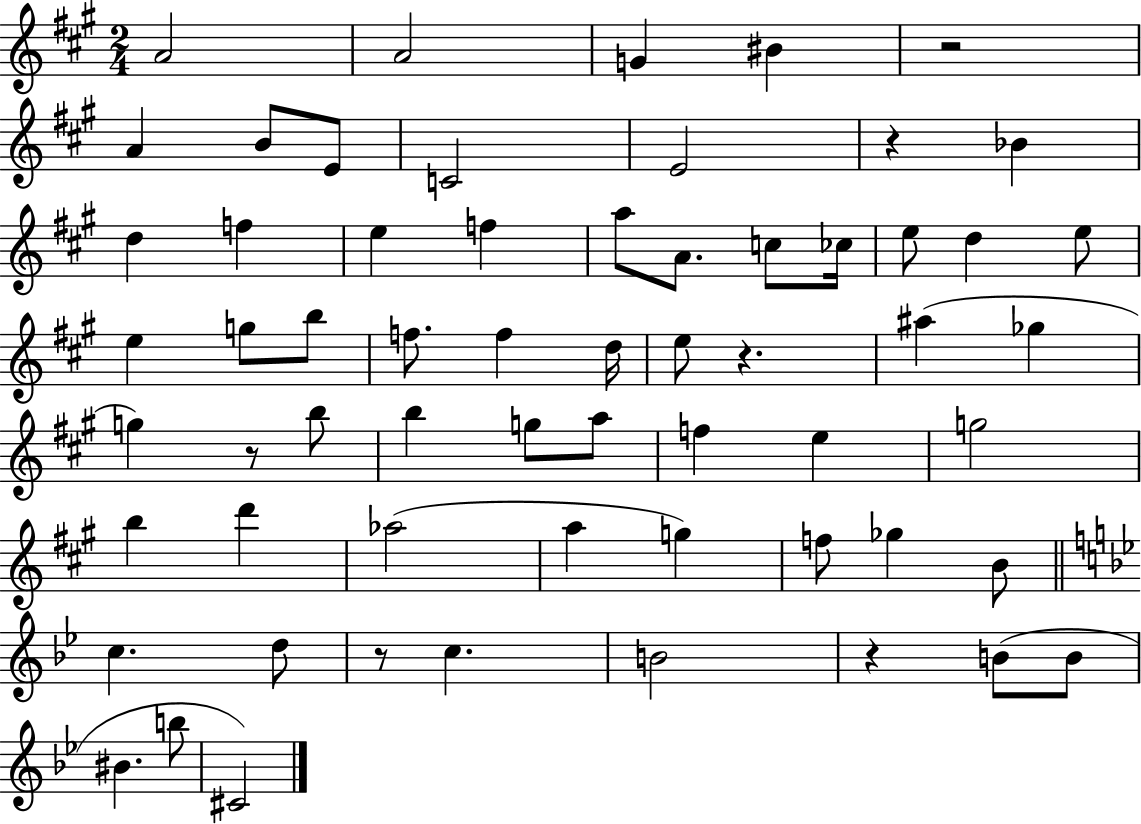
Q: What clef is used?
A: treble